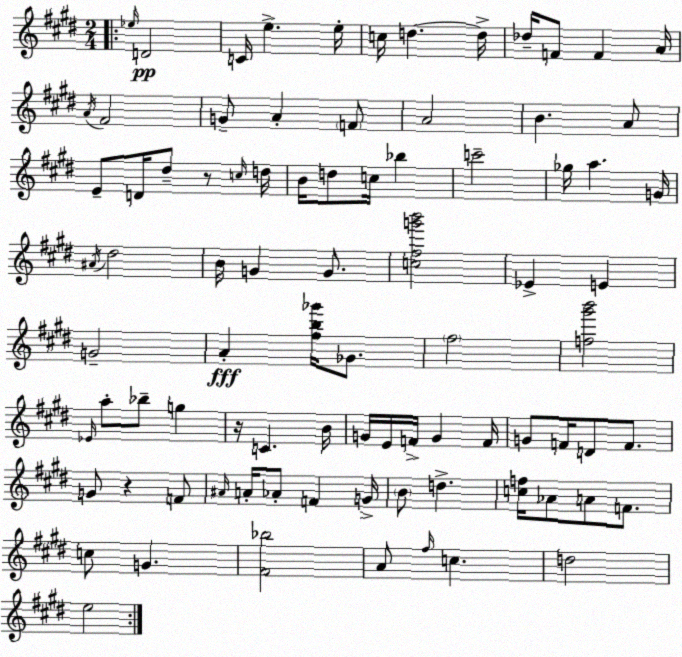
X:1
T:
M:2/4
L:1/8
K:E
|: {_e/2} !pp!=D4 | =C/2 !accent!e3 .e/2 | =c/2 =d3- !accent!=d/2 | !tenuto!_d/2 =F =F2 A/2 |
{/A/2} F4 | !tenuto!=G .A2 =F | A4 | B3 A |
!tenuto!E =D/2 !tenuto!^d z {=c/2} =d/2 | B/2 =d =c/2 _b2 | !tenuto!=c'4 | _g/2 a3 =G/2 |
{/^A/2} d4 | B/2 =G2 =G3/2 | [=cf=g'b']4 | !accent!_E2 =E2 |
!tenuto!=G4 | !fff!.A2 [fb_g']/2 _G3/2 | f4 | [=fg'b']4 |
{_E/2} .a !tenuto!_b =g2 | z/2 =C3 B/2 | =G/2 E/2 !accent!=F/2 =G2 =F/2 | =G =F/2 =D =F3/2 |
=G z2 =F | {^A/2} .=A/2 ._A =F2 !accent!=G/2 | B !accent!=d3 | [=c=f]/2 _A =A =F3/2 |
=c =G3 | [F_b]4 | A {f/2} =c3 | =d4 |
e4 :|